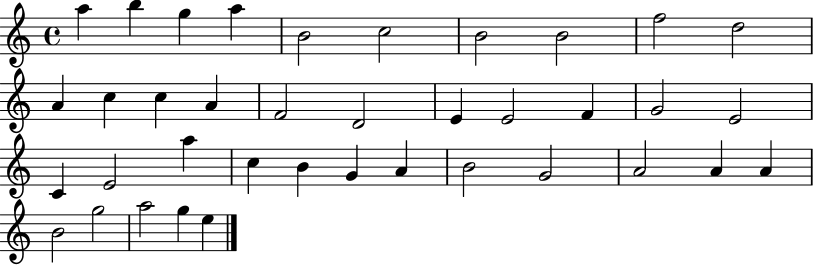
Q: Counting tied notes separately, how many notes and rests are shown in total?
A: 38